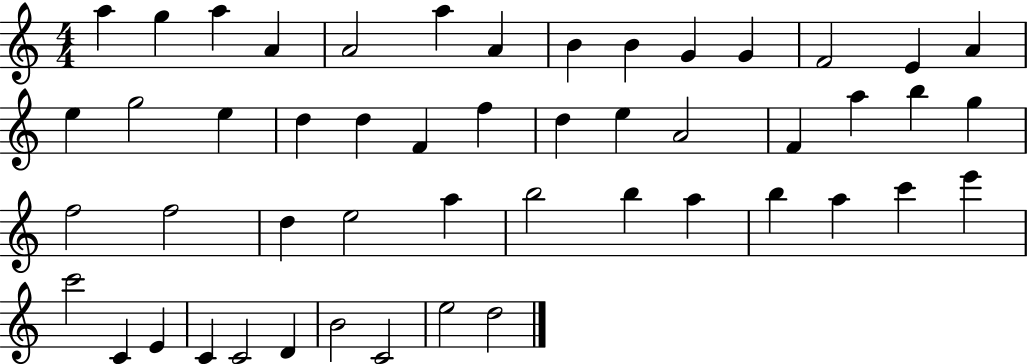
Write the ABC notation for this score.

X:1
T:
M:4/4
L:1/8
K:C
a2 g2 a2 A2 | A4 a2 A2 | B2 B2 G2 G2 | F4 E2 A2 |
e2 g4 e2 | d2 d2 F2 f2 | d2 e2 A4 | F2 a2 b2 g2 |
f4 f4 | d2 e4 a2 | b4 b2 a2 | b2 a2 c'2 e'2 |
c'4 C2 E2 | C2 C4 D2 | B4 C4 | e4 d4 |]